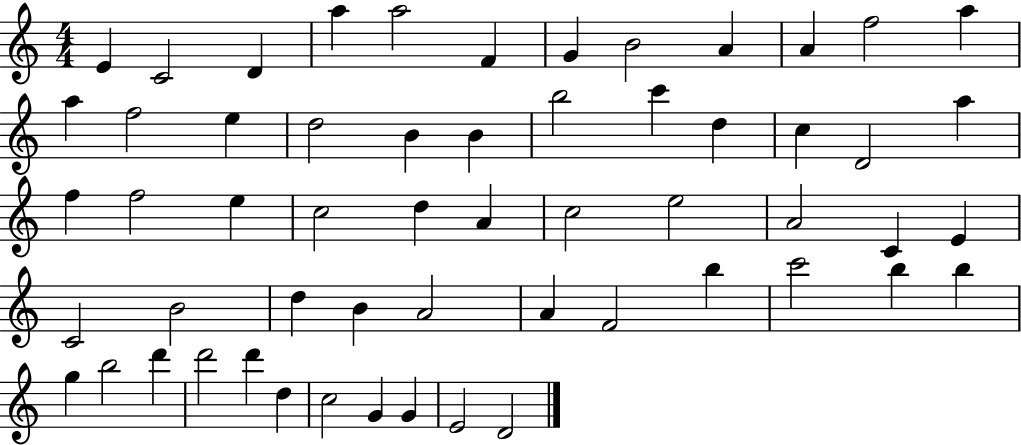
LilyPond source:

{
  \clef treble
  \numericTimeSignature
  \time 4/4
  \key c \major
  e'4 c'2 d'4 | a''4 a''2 f'4 | g'4 b'2 a'4 | a'4 f''2 a''4 | \break a''4 f''2 e''4 | d''2 b'4 b'4 | b''2 c'''4 d''4 | c''4 d'2 a''4 | \break f''4 f''2 e''4 | c''2 d''4 a'4 | c''2 e''2 | a'2 c'4 e'4 | \break c'2 b'2 | d''4 b'4 a'2 | a'4 f'2 b''4 | c'''2 b''4 b''4 | \break g''4 b''2 d'''4 | d'''2 d'''4 d''4 | c''2 g'4 g'4 | e'2 d'2 | \break \bar "|."
}